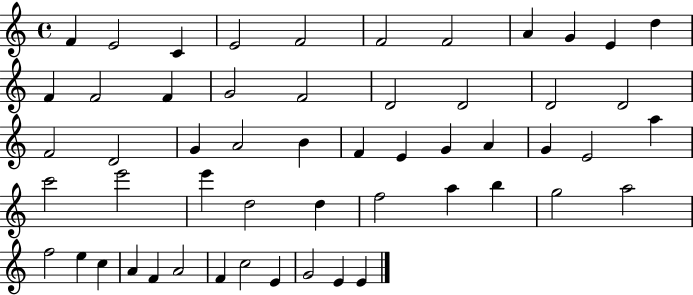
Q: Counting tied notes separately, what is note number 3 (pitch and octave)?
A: C4